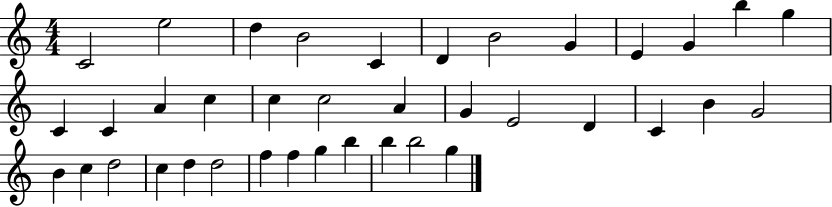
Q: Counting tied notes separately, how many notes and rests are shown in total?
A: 38